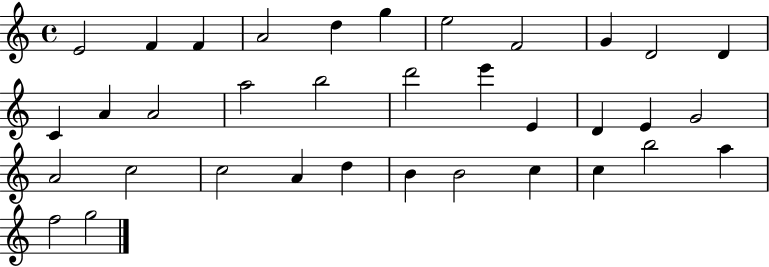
E4/h F4/q F4/q A4/h D5/q G5/q E5/h F4/h G4/q D4/h D4/q C4/q A4/q A4/h A5/h B5/h D6/h E6/q E4/q D4/q E4/q G4/h A4/h C5/h C5/h A4/q D5/q B4/q B4/h C5/q C5/q B5/h A5/q F5/h G5/h